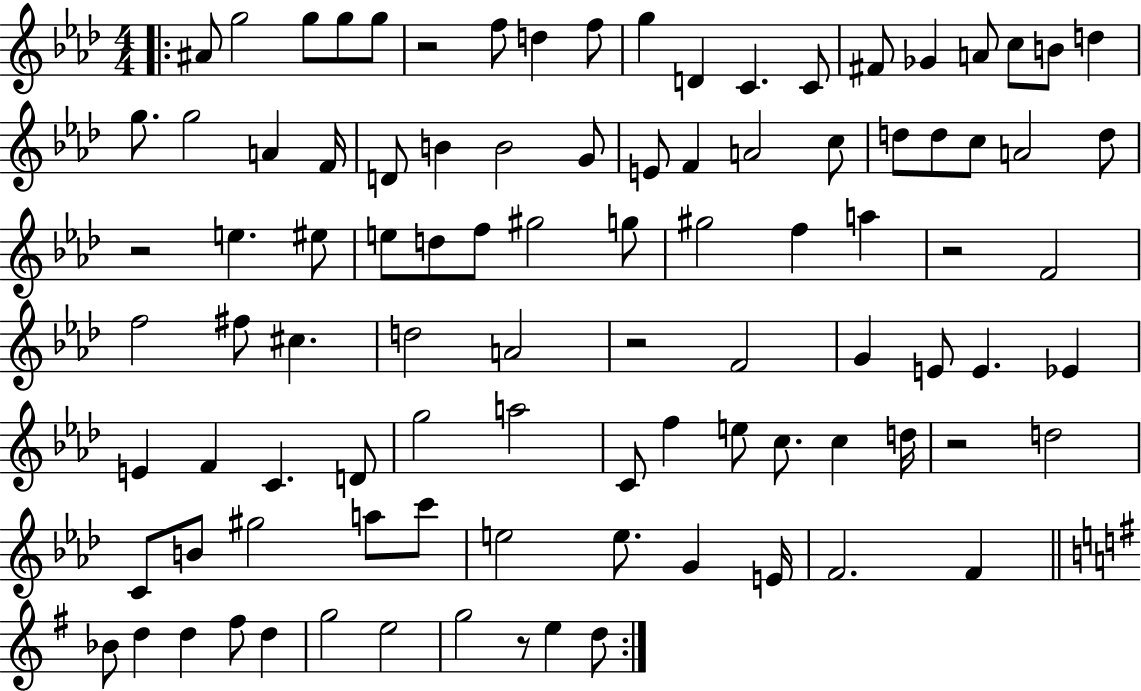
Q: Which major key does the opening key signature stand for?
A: Ab major